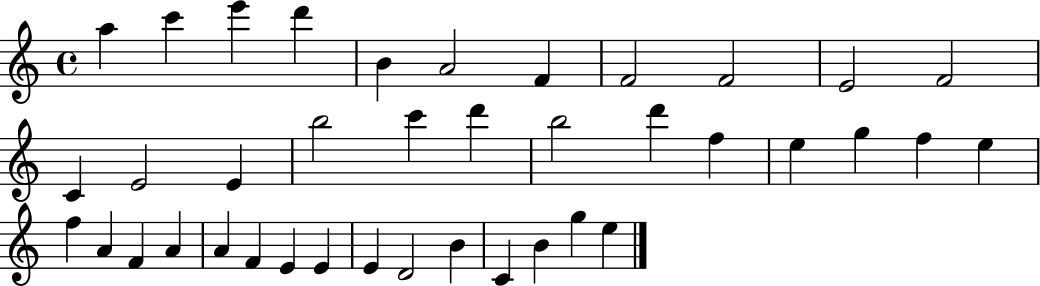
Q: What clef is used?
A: treble